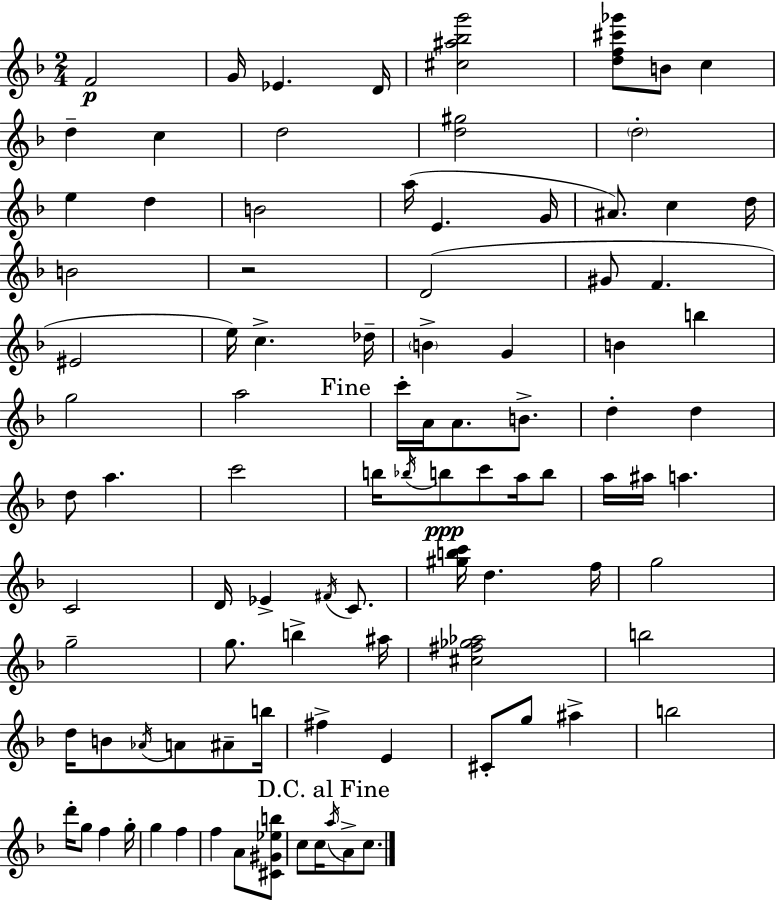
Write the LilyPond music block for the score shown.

{
  \clef treble
  \numericTimeSignature
  \time 2/4
  \key f \major
  f'2\p | g'16 ees'4. d'16 | <cis'' ais'' bes'' g'''>2 | <d'' f'' cis''' ges'''>8 b'8 c''4 | \break d''4-- c''4 | d''2 | <d'' gis''>2 | \parenthesize d''2-. | \break e''4 d''4 | b'2 | a''16( e'4. g'16 | ais'8.) c''4 d''16 | \break b'2 | r2 | d'2( | gis'8 f'4. | \break eis'2 | e''16) c''4.-> des''16-- | \parenthesize b'4-> g'4 | b'4 b''4 | \break g''2 | a''2 | \once \override Score.RehearsalMark.break-visibility = #begin-of-line-invisible \once \override Score.RehearsalMark.self-alignment-X = #RIGHT \mark "Fine" c'''16-. a'16 a'8. b'8.-> | d''4-. d''4 | \break d''8 a''4. | c'''2 | b''16 \acciaccatura { bes''16 } b''8\ppp c'''8 a''16 b''8 | a''16 ais''16 a''4. | \break c'2 | d'16 ees'4-> \acciaccatura { fis'16 } c'8. | <gis'' b'' c'''>16 d''4. f''16 | g''2 | \break g''2-- | g''8. b''4-> ais''16 | <cis'' fis'' ges'' aes''>2 | b''2 | \break d''16 b'8 \acciaccatura { aes'16 } a'8 ais'8-- b''16 | fis''4-> e'4 | cis'8-. g''8 ais''4-> | b''2 | \break d'''16-. g''8 f''4 g''16-. | g''4 f''4 | f''4 a'8 <cis' gis' ees'' b''>8 | c''8 c''16 \acciaccatura { a''16 } a'8-> c''8. | \break \once \override Score.RehearsalMark.break-visibility = #begin-of-line-invisible \once \override Score.RehearsalMark.self-alignment-X = #RIGHT \mark "D.C. al Fine" \bar "|."
}